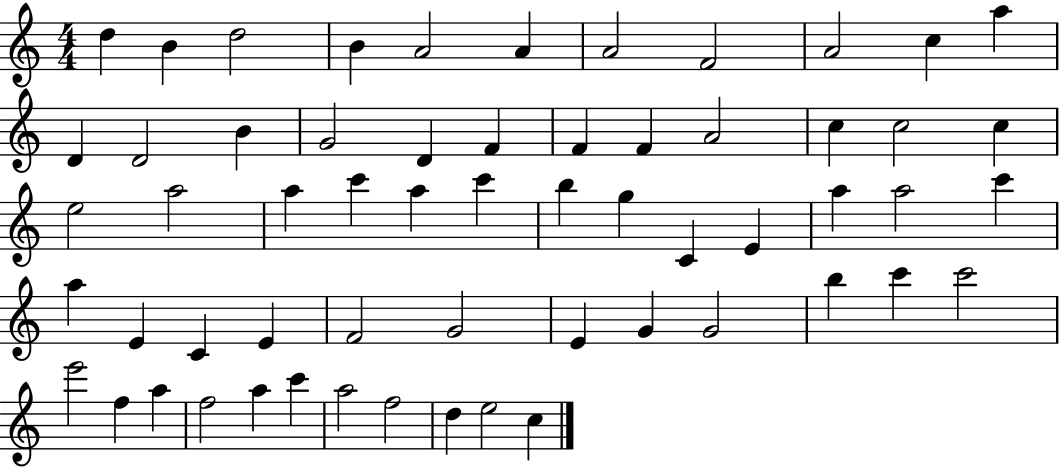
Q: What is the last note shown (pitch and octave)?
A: C5